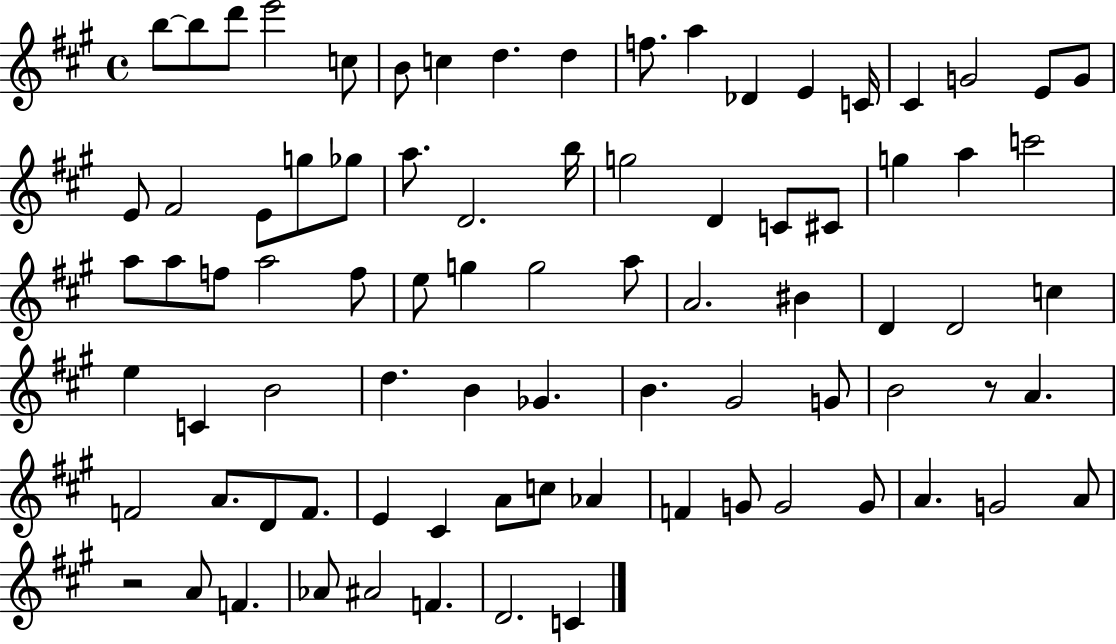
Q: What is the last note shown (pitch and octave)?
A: C4